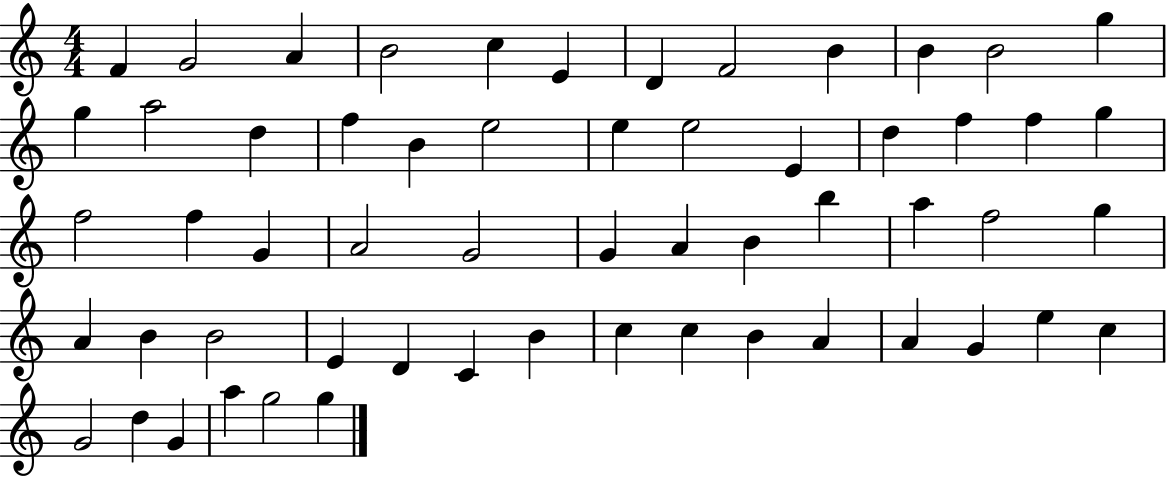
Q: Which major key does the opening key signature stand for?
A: C major